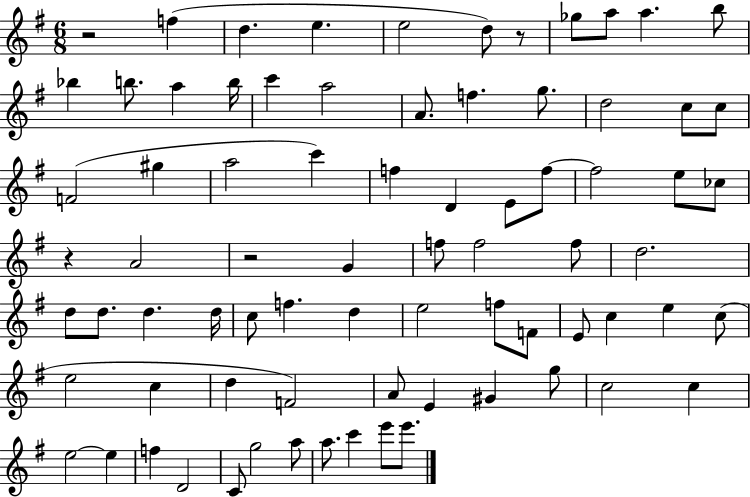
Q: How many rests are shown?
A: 4